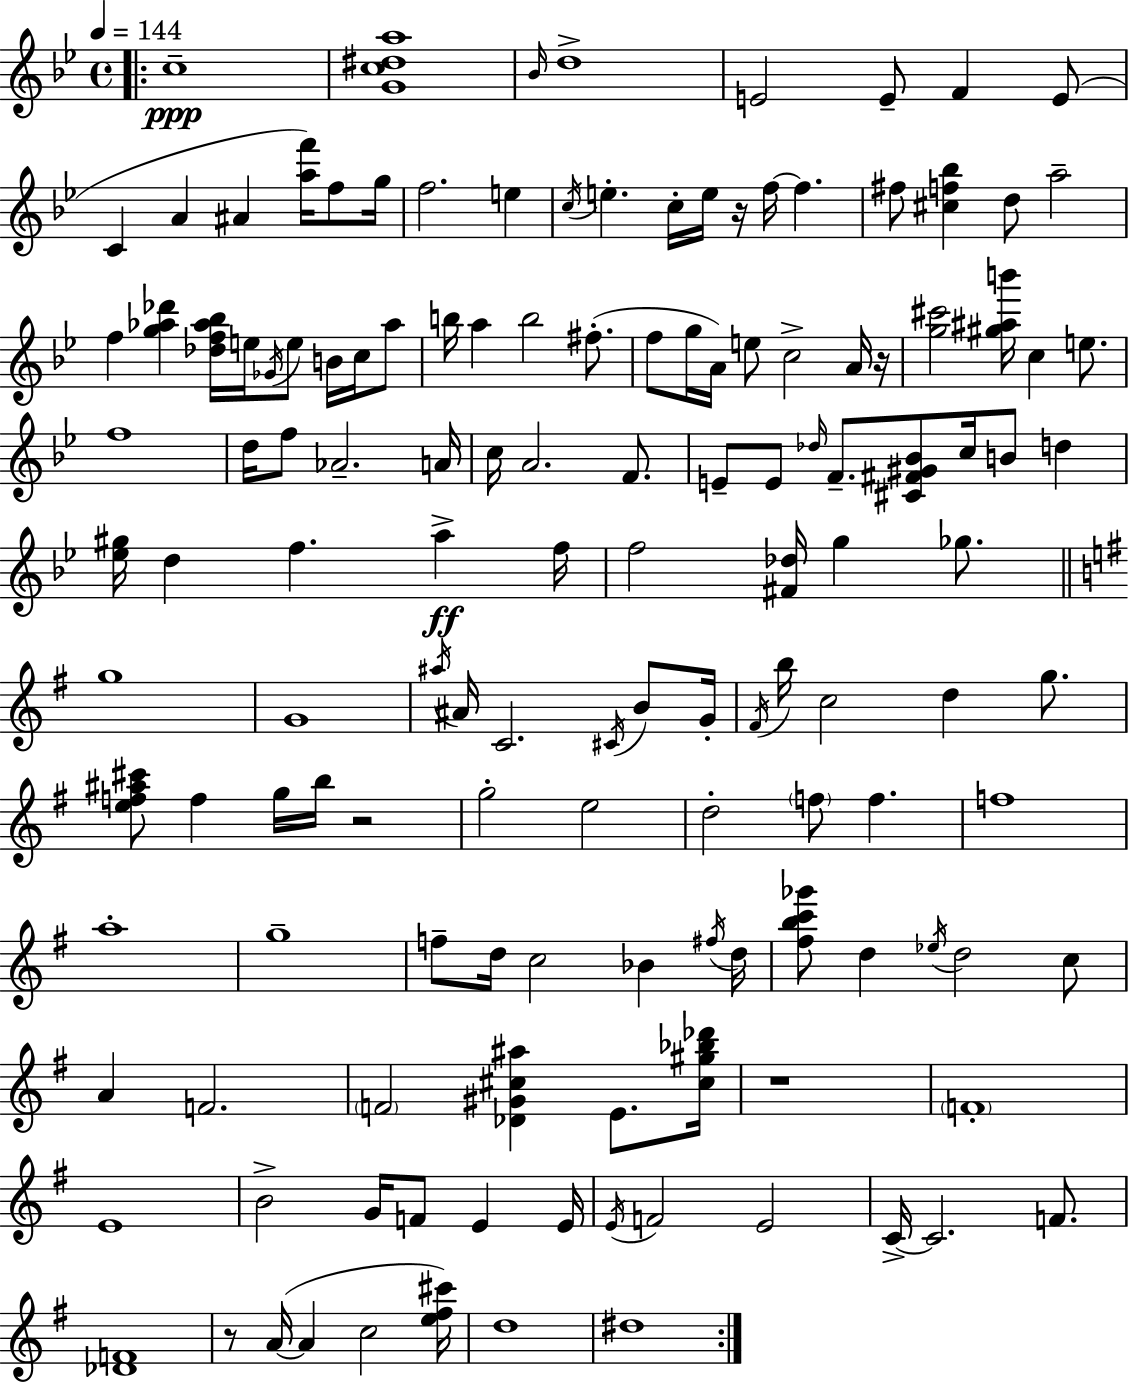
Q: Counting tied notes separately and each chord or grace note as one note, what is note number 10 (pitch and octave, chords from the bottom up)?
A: A4